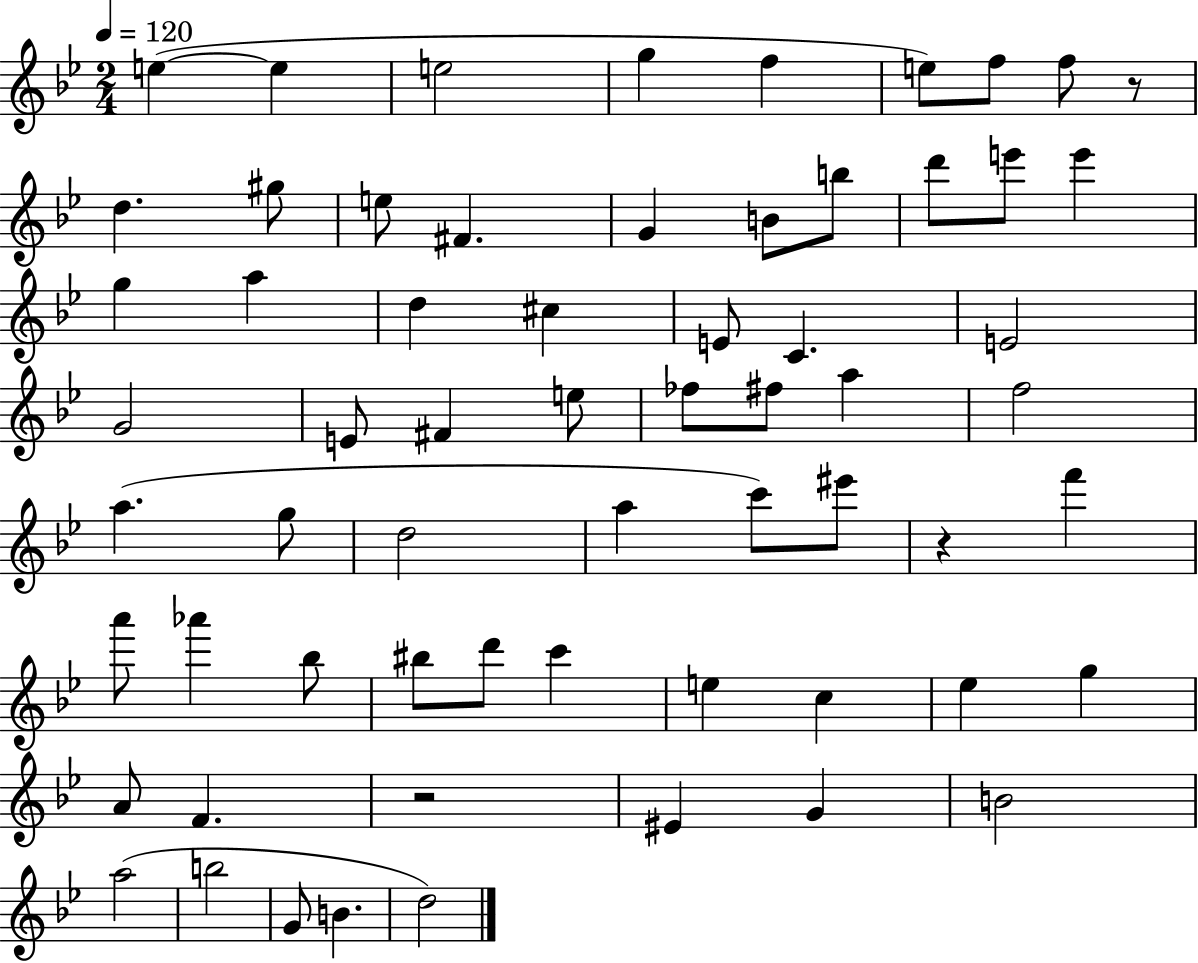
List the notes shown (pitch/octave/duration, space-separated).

E5/q E5/q E5/h G5/q F5/q E5/e F5/e F5/e R/e D5/q. G#5/e E5/e F#4/q. G4/q B4/e B5/e D6/e E6/e E6/q G5/q A5/q D5/q C#5/q E4/e C4/q. E4/h G4/h E4/e F#4/q E5/e Fb5/e F#5/e A5/q F5/h A5/q. G5/e D5/h A5/q C6/e E#6/e R/q F6/q A6/e Ab6/q Bb5/e B#5/e D6/e C6/q E5/q C5/q Eb5/q G5/q A4/e F4/q. R/h E#4/q G4/q B4/h A5/h B5/h G4/e B4/q. D5/h